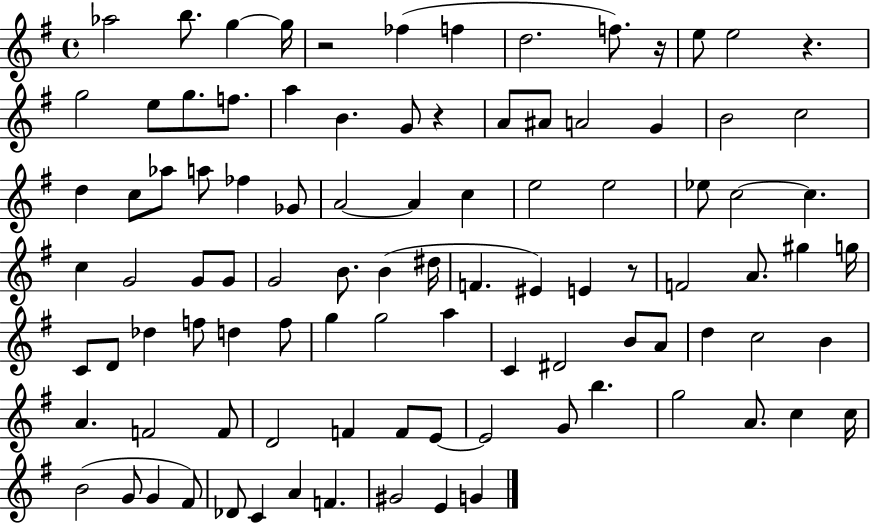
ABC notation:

X:1
T:
M:C
L:1/8
K:G
_a4 b3/2 g2- g/2 | z4 (_f2 =f2 | d6 =f3/2) z/2 | e e4 z3 |
g4 e g3/2 =f3/2 | a2 B3 G z2 | A ^A =A4 G2 | B4 c4 |
d2 c _a =a _f2 _G | A4- A2 c2 | e4 e4 | _e c4- c3 |
c2 G4 G G | G4 B3/2 (B2 ^d/2 | =F3 ^E2) =E2 z | =F4 A3/2 ^g2 =g/2 |
C D _d2 =f =d2 =f | g2 g4 a2 | C2 ^D4 B A | d2 c4 B2 |
A3 =F4 =F | D4 =F2 =F E- | E4 G b3 | g4 A3/2 c2 c/2 |
(B4 G G2 F) | _D C2 A2 =F3 | ^G4 E2 =G2 |]